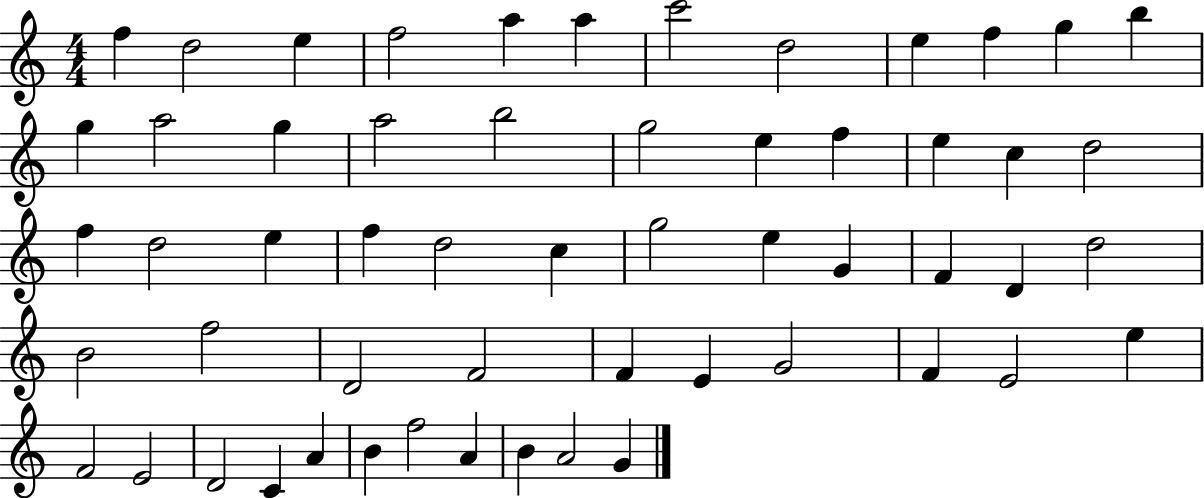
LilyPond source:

{
  \clef treble
  \numericTimeSignature
  \time 4/4
  \key c \major
  f''4 d''2 e''4 | f''2 a''4 a''4 | c'''2 d''2 | e''4 f''4 g''4 b''4 | \break g''4 a''2 g''4 | a''2 b''2 | g''2 e''4 f''4 | e''4 c''4 d''2 | \break f''4 d''2 e''4 | f''4 d''2 c''4 | g''2 e''4 g'4 | f'4 d'4 d''2 | \break b'2 f''2 | d'2 f'2 | f'4 e'4 g'2 | f'4 e'2 e''4 | \break f'2 e'2 | d'2 c'4 a'4 | b'4 f''2 a'4 | b'4 a'2 g'4 | \break \bar "|."
}